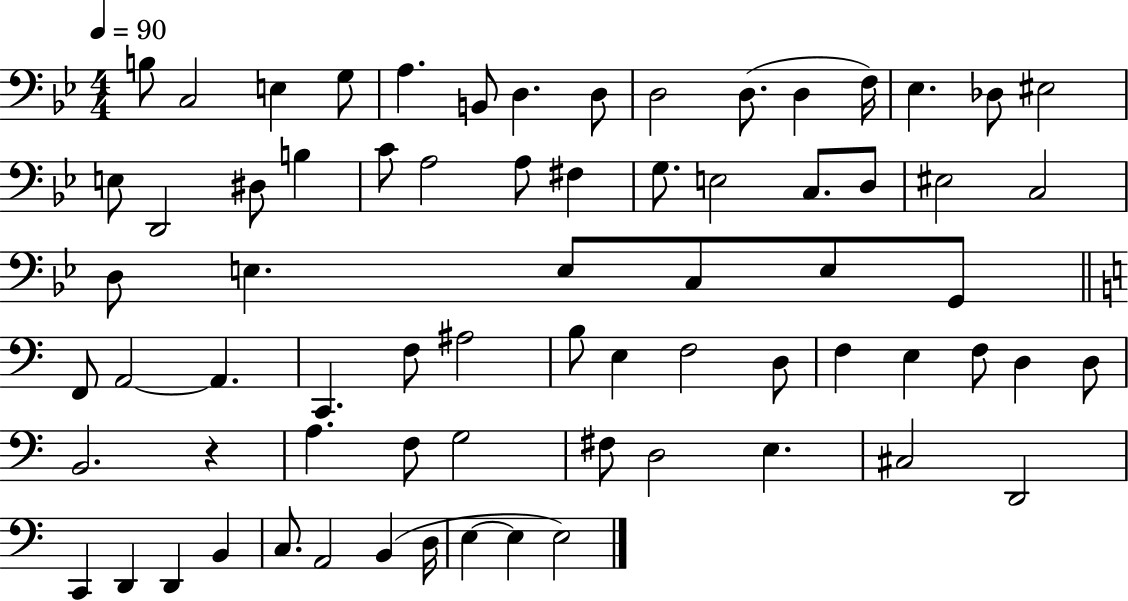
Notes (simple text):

B3/e C3/h E3/q G3/e A3/q. B2/e D3/q. D3/e D3/h D3/e. D3/q F3/s Eb3/q. Db3/e E#3/h E3/e D2/h D#3/e B3/q C4/e A3/h A3/e F#3/q G3/e. E3/h C3/e. D3/e E#3/h C3/h D3/e E3/q. E3/e C3/e E3/e G2/e F2/e A2/h A2/q. C2/q. F3/e A#3/h B3/e E3/q F3/h D3/e F3/q E3/q F3/e D3/q D3/e B2/h. R/q A3/q. F3/e G3/h F#3/e D3/h E3/q. C#3/h D2/h C2/q D2/q D2/q B2/q C3/e. A2/h B2/q D3/s E3/q E3/q E3/h